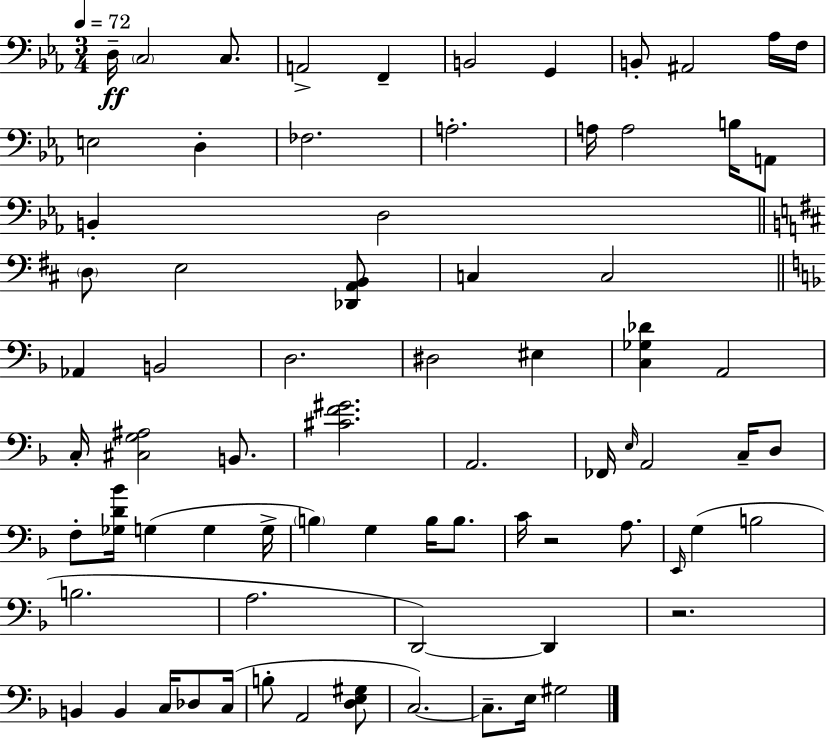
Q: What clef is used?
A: bass